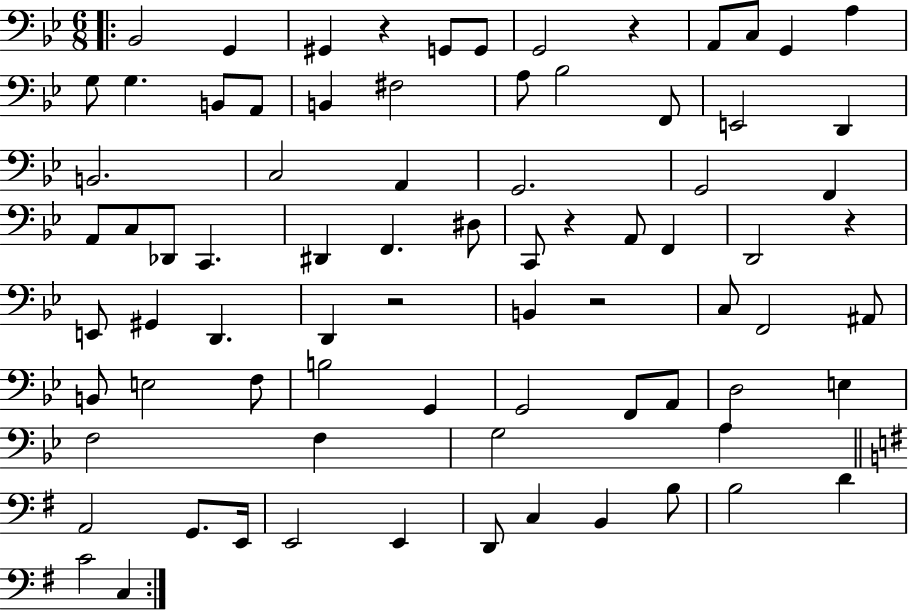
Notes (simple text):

Bb2/h G2/q G#2/q R/q G2/e G2/e G2/h R/q A2/e C3/e G2/q A3/q G3/e G3/q. B2/e A2/e B2/q F#3/h A3/e Bb3/h F2/e E2/h D2/q B2/h. C3/h A2/q G2/h. G2/h F2/q A2/e C3/e Db2/e C2/q. D#2/q F2/q. D#3/e C2/e R/q A2/e F2/q D2/h R/q E2/e G#2/q D2/q. D2/q R/h B2/q R/h C3/e F2/h A#2/e B2/e E3/h F3/e B3/h G2/q G2/h F2/e A2/e D3/h E3/q F3/h F3/q G3/h A3/q A2/h G2/e. E2/s E2/h E2/q D2/e C3/q B2/q B3/e B3/h D4/q C4/h C3/q